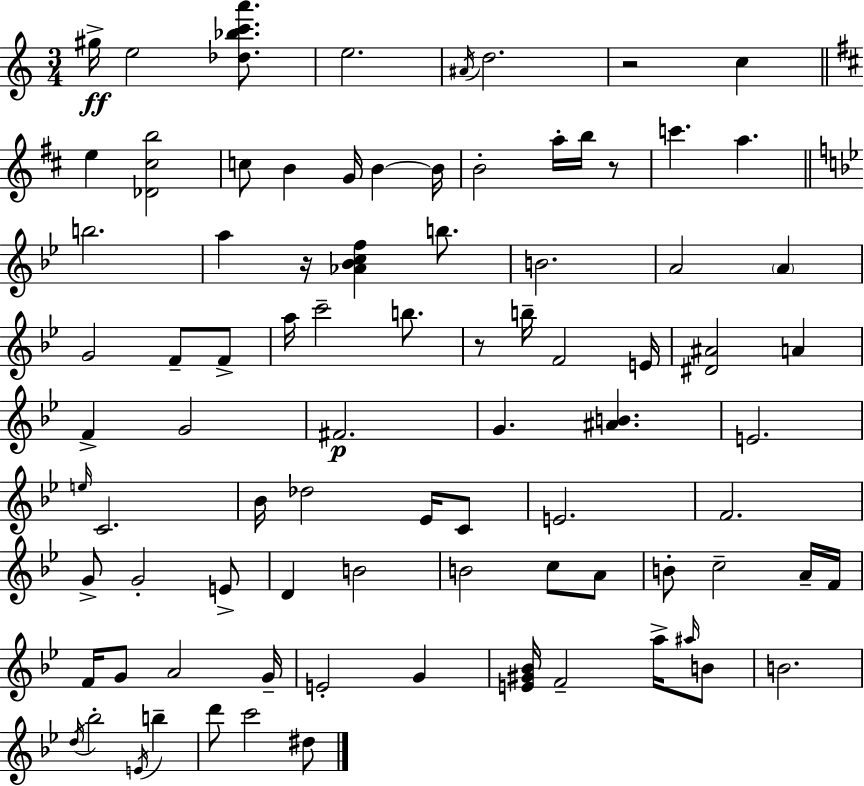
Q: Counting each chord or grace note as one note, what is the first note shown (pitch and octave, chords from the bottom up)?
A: G#5